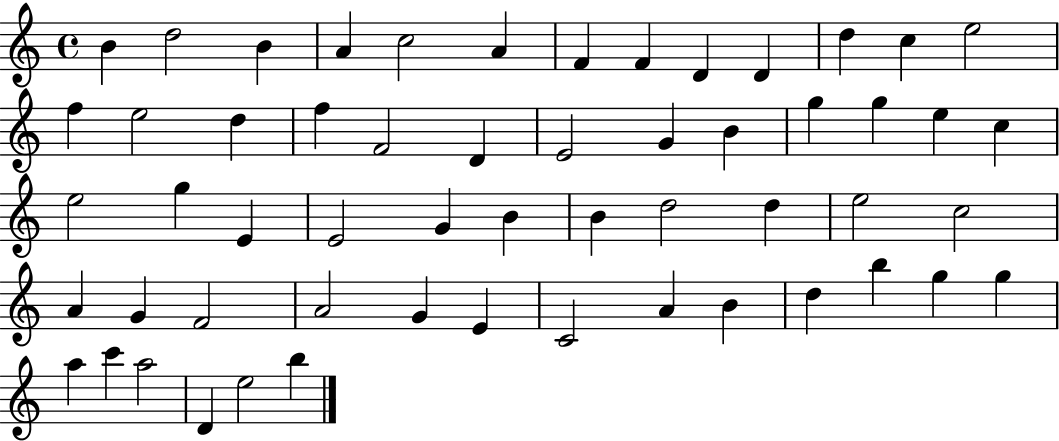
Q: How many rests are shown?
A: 0